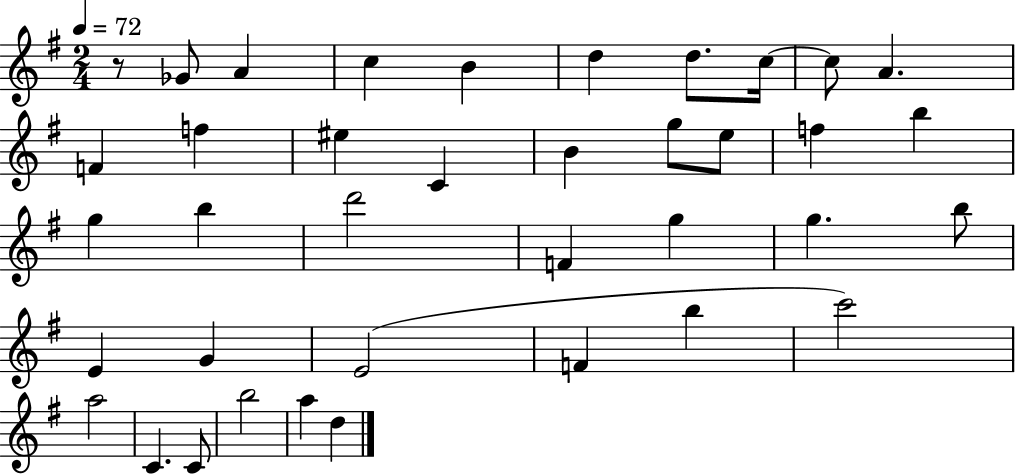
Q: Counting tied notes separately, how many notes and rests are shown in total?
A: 38